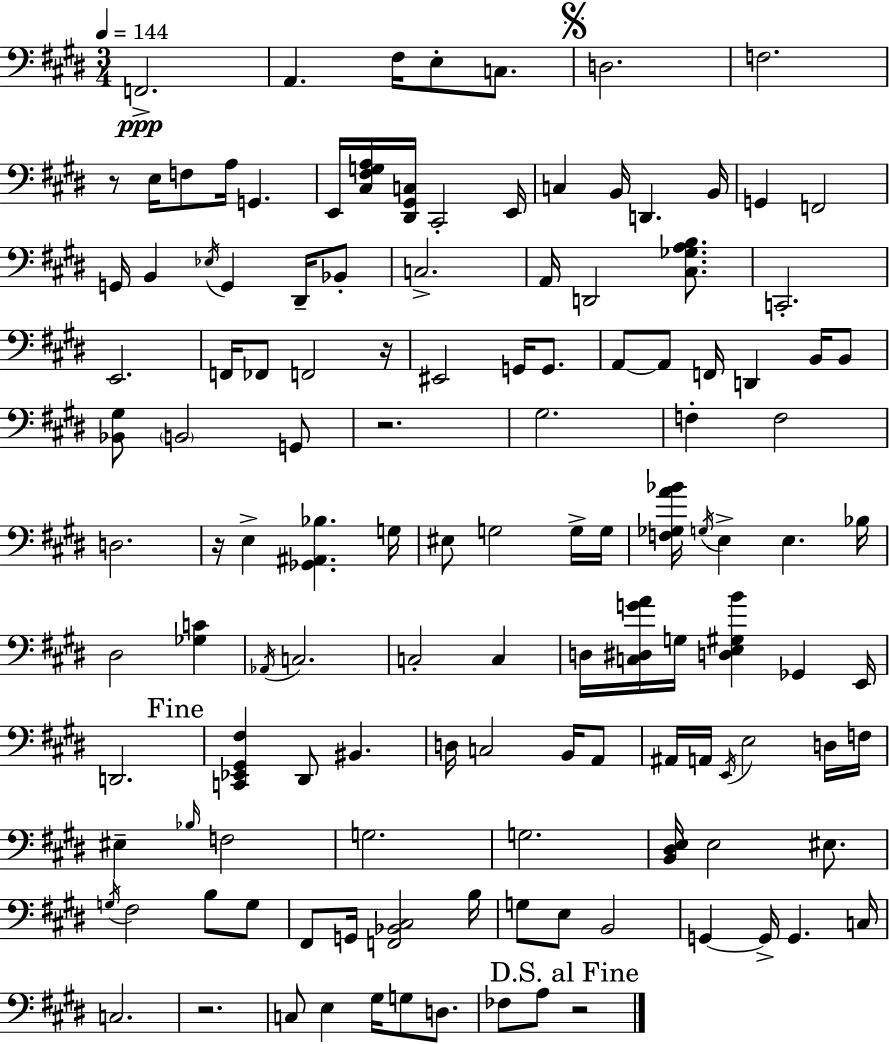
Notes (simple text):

F2/h. A2/q. F#3/s E3/e C3/e. D3/h. F3/h. R/e E3/s F3/e A3/s G2/q. E2/s [C#3,F#3,G3,A3]/s [D#2,G#2,C3]/s C#2/h E2/s C3/q B2/s D2/q. B2/s G2/q F2/h G2/s B2/q {Eb3/s} G2/q D#2/s Bb2/e C3/h. A2/s D2/h [C#3,Gb3,A3,B3]/e. C2/h. E2/h. F2/s Fb2/e F2/h R/s E#2/h G2/s G2/e. A2/e A2/e F2/s D2/q B2/s B2/e [Bb2,G#3]/e B2/h G2/e R/h. G#3/h. F3/q F3/h D3/h. R/s E3/q [Gb2,A#2,Bb3]/q. G3/s E#3/e G3/h G3/s G3/s [F3,Gb3,A4,Bb4]/s {G3/s} E3/q E3/q. Bb3/s D#3/h [Gb3,C4]/q {Ab2/s} C3/h. C3/h C3/q D3/s [C3,D#3,G4,A4]/s G3/s [D3,E3,G#3,B4]/q Gb2/q E2/s D2/h. [C2,Eb2,G#2,F#3]/q D#2/e B#2/q. D3/s C3/h B2/s A2/e A#2/s A2/s {E2/s} E3/h D3/s F3/s E#3/q {Bb3/s} F3/h G3/h. G3/h. [B2,D#3,E3]/s E3/h E#3/e. {G3/s} F#3/h B3/e G3/e F#2/e G2/s [F2,Bb2,C#3]/h B3/s G3/e E3/e B2/h G2/q G2/s G2/q. C3/s C3/h. R/h. C3/e E3/q G#3/s G3/e D3/e. Fb3/e A3/e R/h